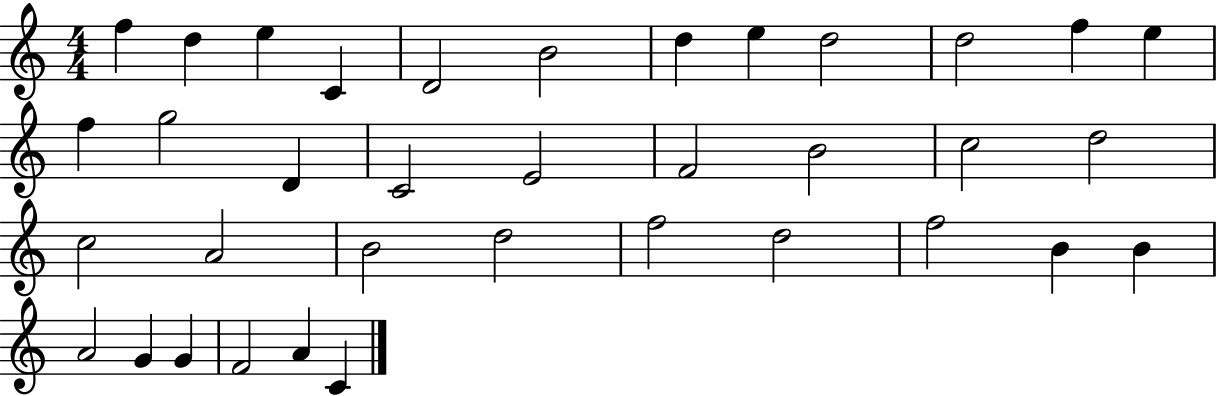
{
  \clef treble
  \numericTimeSignature
  \time 4/4
  \key c \major
  f''4 d''4 e''4 c'4 | d'2 b'2 | d''4 e''4 d''2 | d''2 f''4 e''4 | \break f''4 g''2 d'4 | c'2 e'2 | f'2 b'2 | c''2 d''2 | \break c''2 a'2 | b'2 d''2 | f''2 d''2 | f''2 b'4 b'4 | \break a'2 g'4 g'4 | f'2 a'4 c'4 | \bar "|."
}